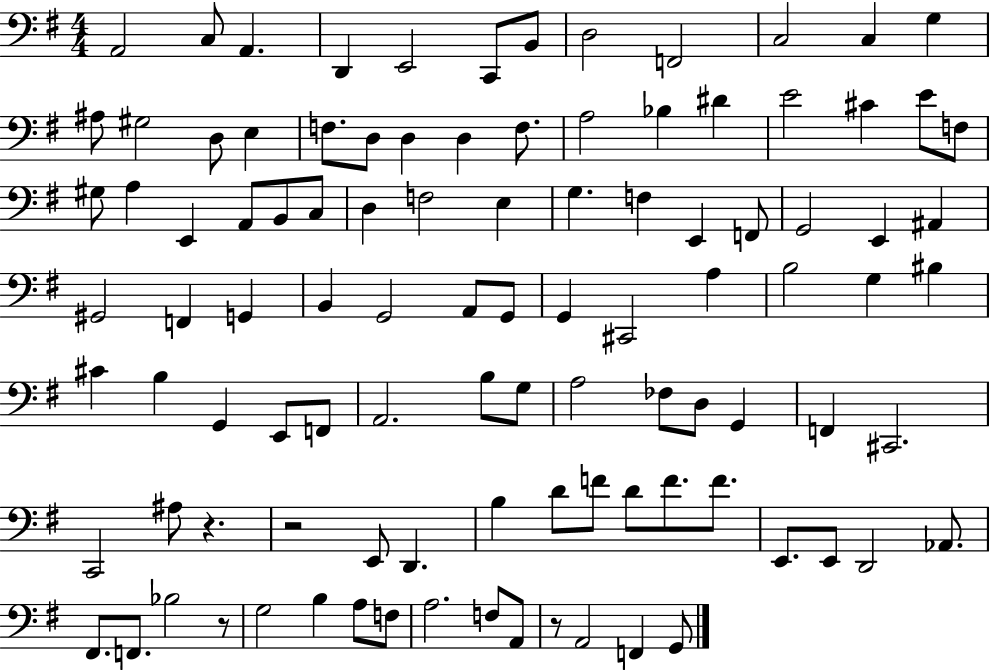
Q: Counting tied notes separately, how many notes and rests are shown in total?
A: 102